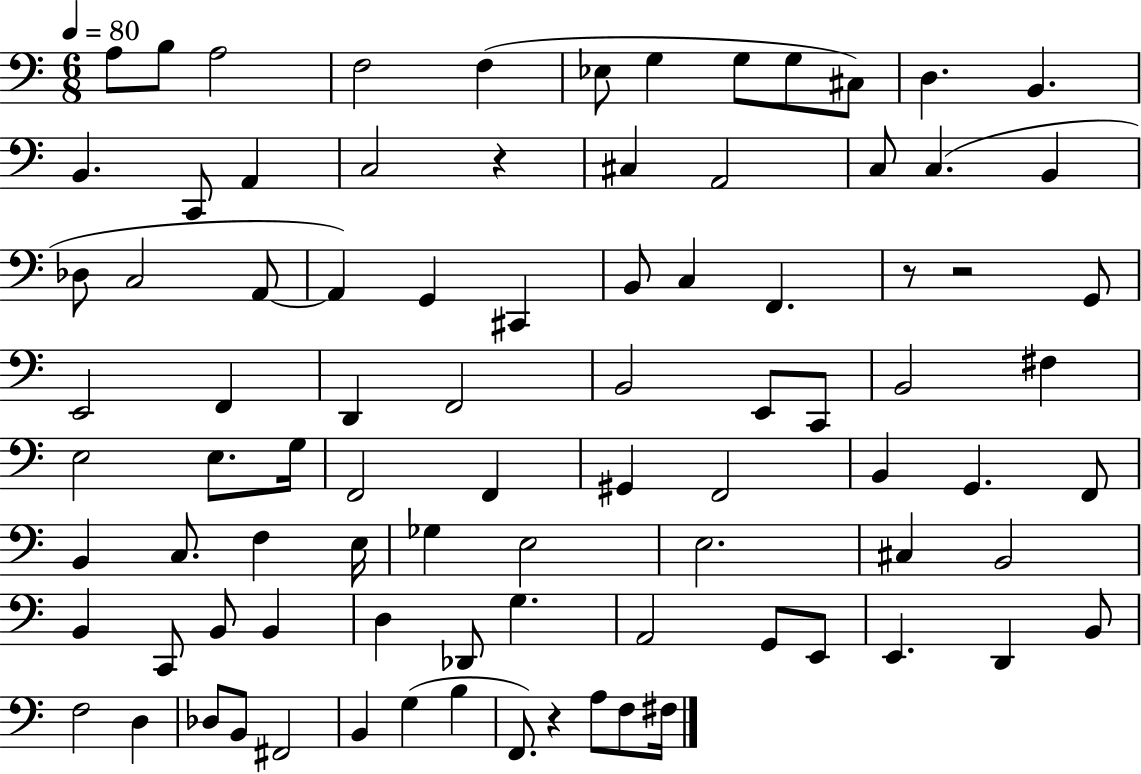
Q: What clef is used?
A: bass